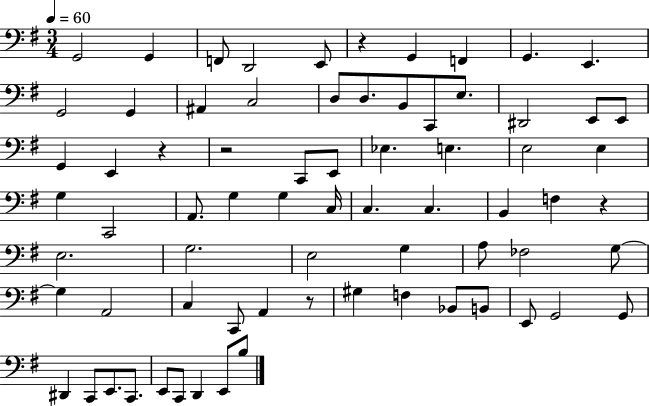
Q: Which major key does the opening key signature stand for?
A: G major